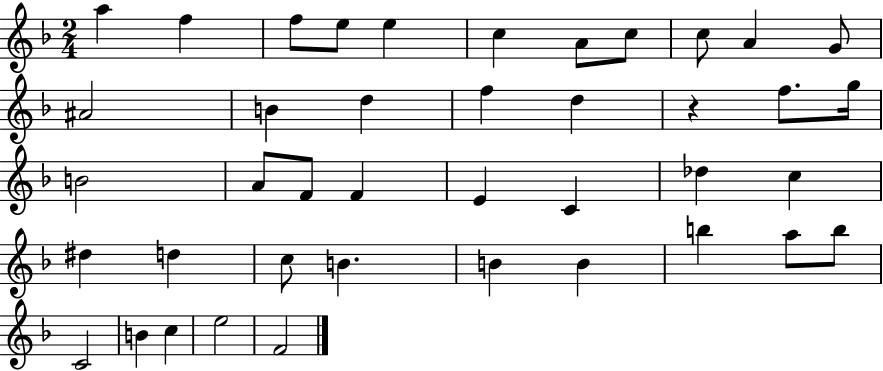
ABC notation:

X:1
T:
M:2/4
L:1/8
K:F
a2 f2 | f e e2 | c2 A c | c A2 G |
^A4 | =B2 d2 | f2 d2 | z2 f3/2 g/2 |
=B4 | A F F2 | E2 C2 | _d2 c2 |
^d2 =d2 | c =B3 | =B2 =B2 | =b2 a =b |
C4 | =B2 c2 | e4 | F4 |]